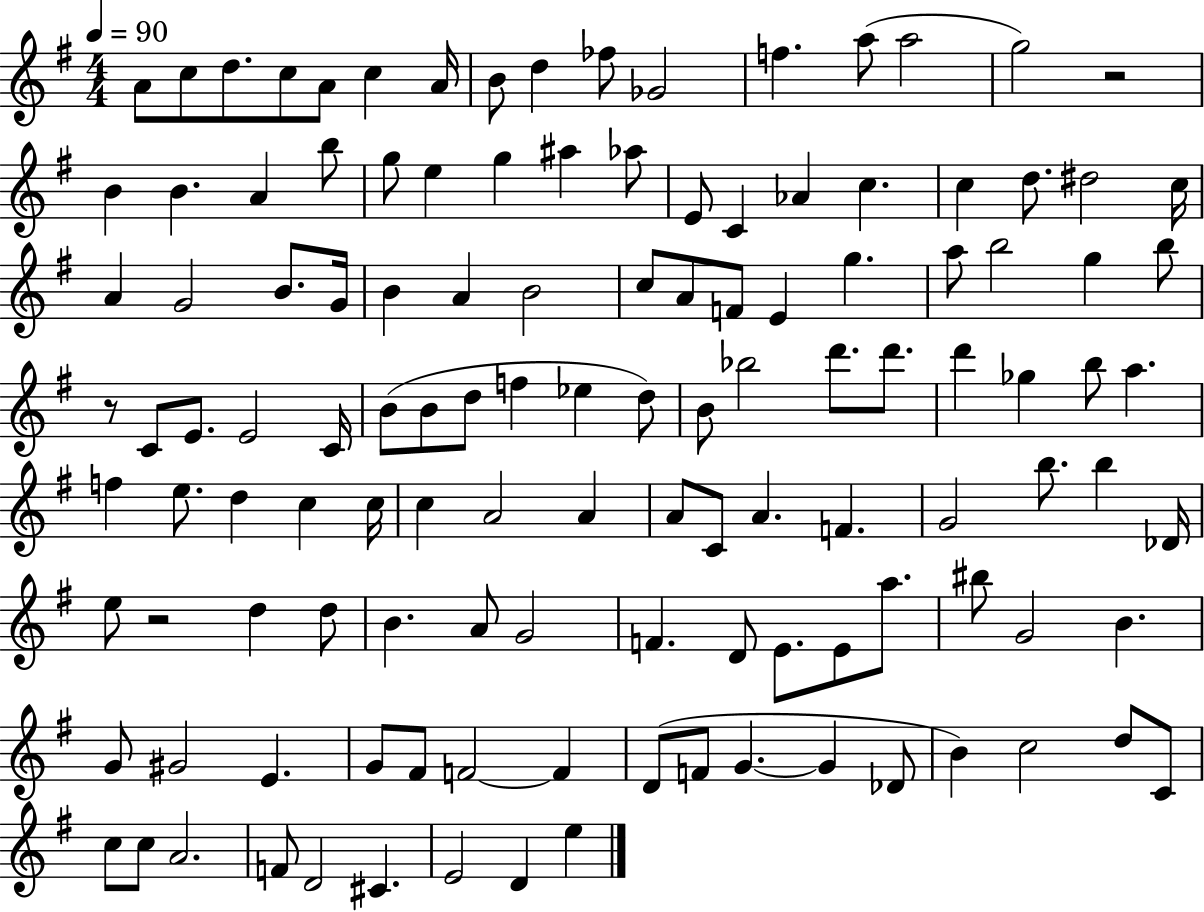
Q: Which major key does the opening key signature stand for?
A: G major